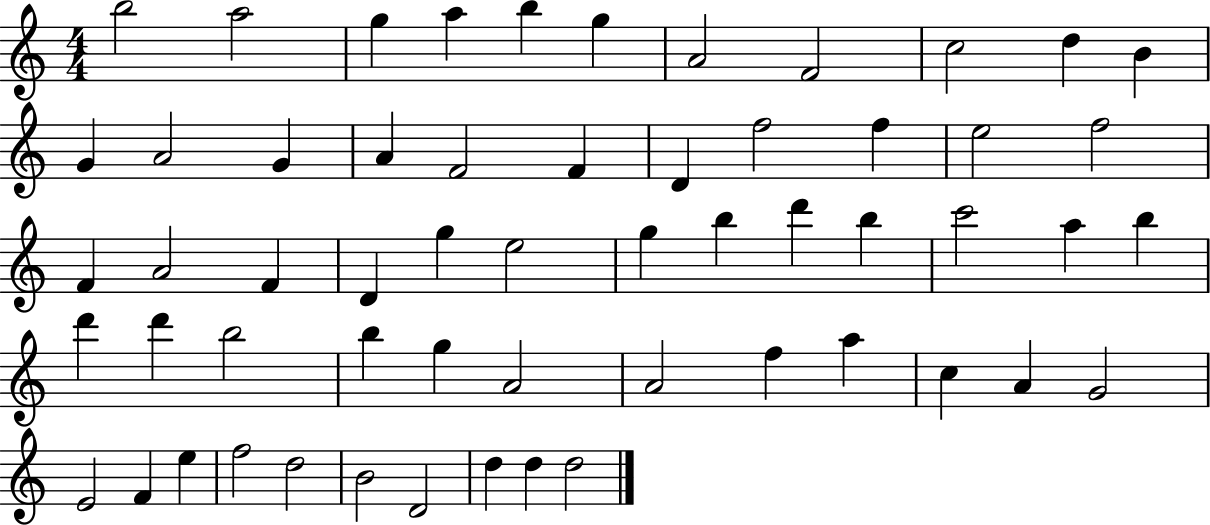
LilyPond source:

{
  \clef treble
  \numericTimeSignature
  \time 4/4
  \key c \major
  b''2 a''2 | g''4 a''4 b''4 g''4 | a'2 f'2 | c''2 d''4 b'4 | \break g'4 a'2 g'4 | a'4 f'2 f'4 | d'4 f''2 f''4 | e''2 f''2 | \break f'4 a'2 f'4 | d'4 g''4 e''2 | g''4 b''4 d'''4 b''4 | c'''2 a''4 b''4 | \break d'''4 d'''4 b''2 | b''4 g''4 a'2 | a'2 f''4 a''4 | c''4 a'4 g'2 | \break e'2 f'4 e''4 | f''2 d''2 | b'2 d'2 | d''4 d''4 d''2 | \break \bar "|."
}